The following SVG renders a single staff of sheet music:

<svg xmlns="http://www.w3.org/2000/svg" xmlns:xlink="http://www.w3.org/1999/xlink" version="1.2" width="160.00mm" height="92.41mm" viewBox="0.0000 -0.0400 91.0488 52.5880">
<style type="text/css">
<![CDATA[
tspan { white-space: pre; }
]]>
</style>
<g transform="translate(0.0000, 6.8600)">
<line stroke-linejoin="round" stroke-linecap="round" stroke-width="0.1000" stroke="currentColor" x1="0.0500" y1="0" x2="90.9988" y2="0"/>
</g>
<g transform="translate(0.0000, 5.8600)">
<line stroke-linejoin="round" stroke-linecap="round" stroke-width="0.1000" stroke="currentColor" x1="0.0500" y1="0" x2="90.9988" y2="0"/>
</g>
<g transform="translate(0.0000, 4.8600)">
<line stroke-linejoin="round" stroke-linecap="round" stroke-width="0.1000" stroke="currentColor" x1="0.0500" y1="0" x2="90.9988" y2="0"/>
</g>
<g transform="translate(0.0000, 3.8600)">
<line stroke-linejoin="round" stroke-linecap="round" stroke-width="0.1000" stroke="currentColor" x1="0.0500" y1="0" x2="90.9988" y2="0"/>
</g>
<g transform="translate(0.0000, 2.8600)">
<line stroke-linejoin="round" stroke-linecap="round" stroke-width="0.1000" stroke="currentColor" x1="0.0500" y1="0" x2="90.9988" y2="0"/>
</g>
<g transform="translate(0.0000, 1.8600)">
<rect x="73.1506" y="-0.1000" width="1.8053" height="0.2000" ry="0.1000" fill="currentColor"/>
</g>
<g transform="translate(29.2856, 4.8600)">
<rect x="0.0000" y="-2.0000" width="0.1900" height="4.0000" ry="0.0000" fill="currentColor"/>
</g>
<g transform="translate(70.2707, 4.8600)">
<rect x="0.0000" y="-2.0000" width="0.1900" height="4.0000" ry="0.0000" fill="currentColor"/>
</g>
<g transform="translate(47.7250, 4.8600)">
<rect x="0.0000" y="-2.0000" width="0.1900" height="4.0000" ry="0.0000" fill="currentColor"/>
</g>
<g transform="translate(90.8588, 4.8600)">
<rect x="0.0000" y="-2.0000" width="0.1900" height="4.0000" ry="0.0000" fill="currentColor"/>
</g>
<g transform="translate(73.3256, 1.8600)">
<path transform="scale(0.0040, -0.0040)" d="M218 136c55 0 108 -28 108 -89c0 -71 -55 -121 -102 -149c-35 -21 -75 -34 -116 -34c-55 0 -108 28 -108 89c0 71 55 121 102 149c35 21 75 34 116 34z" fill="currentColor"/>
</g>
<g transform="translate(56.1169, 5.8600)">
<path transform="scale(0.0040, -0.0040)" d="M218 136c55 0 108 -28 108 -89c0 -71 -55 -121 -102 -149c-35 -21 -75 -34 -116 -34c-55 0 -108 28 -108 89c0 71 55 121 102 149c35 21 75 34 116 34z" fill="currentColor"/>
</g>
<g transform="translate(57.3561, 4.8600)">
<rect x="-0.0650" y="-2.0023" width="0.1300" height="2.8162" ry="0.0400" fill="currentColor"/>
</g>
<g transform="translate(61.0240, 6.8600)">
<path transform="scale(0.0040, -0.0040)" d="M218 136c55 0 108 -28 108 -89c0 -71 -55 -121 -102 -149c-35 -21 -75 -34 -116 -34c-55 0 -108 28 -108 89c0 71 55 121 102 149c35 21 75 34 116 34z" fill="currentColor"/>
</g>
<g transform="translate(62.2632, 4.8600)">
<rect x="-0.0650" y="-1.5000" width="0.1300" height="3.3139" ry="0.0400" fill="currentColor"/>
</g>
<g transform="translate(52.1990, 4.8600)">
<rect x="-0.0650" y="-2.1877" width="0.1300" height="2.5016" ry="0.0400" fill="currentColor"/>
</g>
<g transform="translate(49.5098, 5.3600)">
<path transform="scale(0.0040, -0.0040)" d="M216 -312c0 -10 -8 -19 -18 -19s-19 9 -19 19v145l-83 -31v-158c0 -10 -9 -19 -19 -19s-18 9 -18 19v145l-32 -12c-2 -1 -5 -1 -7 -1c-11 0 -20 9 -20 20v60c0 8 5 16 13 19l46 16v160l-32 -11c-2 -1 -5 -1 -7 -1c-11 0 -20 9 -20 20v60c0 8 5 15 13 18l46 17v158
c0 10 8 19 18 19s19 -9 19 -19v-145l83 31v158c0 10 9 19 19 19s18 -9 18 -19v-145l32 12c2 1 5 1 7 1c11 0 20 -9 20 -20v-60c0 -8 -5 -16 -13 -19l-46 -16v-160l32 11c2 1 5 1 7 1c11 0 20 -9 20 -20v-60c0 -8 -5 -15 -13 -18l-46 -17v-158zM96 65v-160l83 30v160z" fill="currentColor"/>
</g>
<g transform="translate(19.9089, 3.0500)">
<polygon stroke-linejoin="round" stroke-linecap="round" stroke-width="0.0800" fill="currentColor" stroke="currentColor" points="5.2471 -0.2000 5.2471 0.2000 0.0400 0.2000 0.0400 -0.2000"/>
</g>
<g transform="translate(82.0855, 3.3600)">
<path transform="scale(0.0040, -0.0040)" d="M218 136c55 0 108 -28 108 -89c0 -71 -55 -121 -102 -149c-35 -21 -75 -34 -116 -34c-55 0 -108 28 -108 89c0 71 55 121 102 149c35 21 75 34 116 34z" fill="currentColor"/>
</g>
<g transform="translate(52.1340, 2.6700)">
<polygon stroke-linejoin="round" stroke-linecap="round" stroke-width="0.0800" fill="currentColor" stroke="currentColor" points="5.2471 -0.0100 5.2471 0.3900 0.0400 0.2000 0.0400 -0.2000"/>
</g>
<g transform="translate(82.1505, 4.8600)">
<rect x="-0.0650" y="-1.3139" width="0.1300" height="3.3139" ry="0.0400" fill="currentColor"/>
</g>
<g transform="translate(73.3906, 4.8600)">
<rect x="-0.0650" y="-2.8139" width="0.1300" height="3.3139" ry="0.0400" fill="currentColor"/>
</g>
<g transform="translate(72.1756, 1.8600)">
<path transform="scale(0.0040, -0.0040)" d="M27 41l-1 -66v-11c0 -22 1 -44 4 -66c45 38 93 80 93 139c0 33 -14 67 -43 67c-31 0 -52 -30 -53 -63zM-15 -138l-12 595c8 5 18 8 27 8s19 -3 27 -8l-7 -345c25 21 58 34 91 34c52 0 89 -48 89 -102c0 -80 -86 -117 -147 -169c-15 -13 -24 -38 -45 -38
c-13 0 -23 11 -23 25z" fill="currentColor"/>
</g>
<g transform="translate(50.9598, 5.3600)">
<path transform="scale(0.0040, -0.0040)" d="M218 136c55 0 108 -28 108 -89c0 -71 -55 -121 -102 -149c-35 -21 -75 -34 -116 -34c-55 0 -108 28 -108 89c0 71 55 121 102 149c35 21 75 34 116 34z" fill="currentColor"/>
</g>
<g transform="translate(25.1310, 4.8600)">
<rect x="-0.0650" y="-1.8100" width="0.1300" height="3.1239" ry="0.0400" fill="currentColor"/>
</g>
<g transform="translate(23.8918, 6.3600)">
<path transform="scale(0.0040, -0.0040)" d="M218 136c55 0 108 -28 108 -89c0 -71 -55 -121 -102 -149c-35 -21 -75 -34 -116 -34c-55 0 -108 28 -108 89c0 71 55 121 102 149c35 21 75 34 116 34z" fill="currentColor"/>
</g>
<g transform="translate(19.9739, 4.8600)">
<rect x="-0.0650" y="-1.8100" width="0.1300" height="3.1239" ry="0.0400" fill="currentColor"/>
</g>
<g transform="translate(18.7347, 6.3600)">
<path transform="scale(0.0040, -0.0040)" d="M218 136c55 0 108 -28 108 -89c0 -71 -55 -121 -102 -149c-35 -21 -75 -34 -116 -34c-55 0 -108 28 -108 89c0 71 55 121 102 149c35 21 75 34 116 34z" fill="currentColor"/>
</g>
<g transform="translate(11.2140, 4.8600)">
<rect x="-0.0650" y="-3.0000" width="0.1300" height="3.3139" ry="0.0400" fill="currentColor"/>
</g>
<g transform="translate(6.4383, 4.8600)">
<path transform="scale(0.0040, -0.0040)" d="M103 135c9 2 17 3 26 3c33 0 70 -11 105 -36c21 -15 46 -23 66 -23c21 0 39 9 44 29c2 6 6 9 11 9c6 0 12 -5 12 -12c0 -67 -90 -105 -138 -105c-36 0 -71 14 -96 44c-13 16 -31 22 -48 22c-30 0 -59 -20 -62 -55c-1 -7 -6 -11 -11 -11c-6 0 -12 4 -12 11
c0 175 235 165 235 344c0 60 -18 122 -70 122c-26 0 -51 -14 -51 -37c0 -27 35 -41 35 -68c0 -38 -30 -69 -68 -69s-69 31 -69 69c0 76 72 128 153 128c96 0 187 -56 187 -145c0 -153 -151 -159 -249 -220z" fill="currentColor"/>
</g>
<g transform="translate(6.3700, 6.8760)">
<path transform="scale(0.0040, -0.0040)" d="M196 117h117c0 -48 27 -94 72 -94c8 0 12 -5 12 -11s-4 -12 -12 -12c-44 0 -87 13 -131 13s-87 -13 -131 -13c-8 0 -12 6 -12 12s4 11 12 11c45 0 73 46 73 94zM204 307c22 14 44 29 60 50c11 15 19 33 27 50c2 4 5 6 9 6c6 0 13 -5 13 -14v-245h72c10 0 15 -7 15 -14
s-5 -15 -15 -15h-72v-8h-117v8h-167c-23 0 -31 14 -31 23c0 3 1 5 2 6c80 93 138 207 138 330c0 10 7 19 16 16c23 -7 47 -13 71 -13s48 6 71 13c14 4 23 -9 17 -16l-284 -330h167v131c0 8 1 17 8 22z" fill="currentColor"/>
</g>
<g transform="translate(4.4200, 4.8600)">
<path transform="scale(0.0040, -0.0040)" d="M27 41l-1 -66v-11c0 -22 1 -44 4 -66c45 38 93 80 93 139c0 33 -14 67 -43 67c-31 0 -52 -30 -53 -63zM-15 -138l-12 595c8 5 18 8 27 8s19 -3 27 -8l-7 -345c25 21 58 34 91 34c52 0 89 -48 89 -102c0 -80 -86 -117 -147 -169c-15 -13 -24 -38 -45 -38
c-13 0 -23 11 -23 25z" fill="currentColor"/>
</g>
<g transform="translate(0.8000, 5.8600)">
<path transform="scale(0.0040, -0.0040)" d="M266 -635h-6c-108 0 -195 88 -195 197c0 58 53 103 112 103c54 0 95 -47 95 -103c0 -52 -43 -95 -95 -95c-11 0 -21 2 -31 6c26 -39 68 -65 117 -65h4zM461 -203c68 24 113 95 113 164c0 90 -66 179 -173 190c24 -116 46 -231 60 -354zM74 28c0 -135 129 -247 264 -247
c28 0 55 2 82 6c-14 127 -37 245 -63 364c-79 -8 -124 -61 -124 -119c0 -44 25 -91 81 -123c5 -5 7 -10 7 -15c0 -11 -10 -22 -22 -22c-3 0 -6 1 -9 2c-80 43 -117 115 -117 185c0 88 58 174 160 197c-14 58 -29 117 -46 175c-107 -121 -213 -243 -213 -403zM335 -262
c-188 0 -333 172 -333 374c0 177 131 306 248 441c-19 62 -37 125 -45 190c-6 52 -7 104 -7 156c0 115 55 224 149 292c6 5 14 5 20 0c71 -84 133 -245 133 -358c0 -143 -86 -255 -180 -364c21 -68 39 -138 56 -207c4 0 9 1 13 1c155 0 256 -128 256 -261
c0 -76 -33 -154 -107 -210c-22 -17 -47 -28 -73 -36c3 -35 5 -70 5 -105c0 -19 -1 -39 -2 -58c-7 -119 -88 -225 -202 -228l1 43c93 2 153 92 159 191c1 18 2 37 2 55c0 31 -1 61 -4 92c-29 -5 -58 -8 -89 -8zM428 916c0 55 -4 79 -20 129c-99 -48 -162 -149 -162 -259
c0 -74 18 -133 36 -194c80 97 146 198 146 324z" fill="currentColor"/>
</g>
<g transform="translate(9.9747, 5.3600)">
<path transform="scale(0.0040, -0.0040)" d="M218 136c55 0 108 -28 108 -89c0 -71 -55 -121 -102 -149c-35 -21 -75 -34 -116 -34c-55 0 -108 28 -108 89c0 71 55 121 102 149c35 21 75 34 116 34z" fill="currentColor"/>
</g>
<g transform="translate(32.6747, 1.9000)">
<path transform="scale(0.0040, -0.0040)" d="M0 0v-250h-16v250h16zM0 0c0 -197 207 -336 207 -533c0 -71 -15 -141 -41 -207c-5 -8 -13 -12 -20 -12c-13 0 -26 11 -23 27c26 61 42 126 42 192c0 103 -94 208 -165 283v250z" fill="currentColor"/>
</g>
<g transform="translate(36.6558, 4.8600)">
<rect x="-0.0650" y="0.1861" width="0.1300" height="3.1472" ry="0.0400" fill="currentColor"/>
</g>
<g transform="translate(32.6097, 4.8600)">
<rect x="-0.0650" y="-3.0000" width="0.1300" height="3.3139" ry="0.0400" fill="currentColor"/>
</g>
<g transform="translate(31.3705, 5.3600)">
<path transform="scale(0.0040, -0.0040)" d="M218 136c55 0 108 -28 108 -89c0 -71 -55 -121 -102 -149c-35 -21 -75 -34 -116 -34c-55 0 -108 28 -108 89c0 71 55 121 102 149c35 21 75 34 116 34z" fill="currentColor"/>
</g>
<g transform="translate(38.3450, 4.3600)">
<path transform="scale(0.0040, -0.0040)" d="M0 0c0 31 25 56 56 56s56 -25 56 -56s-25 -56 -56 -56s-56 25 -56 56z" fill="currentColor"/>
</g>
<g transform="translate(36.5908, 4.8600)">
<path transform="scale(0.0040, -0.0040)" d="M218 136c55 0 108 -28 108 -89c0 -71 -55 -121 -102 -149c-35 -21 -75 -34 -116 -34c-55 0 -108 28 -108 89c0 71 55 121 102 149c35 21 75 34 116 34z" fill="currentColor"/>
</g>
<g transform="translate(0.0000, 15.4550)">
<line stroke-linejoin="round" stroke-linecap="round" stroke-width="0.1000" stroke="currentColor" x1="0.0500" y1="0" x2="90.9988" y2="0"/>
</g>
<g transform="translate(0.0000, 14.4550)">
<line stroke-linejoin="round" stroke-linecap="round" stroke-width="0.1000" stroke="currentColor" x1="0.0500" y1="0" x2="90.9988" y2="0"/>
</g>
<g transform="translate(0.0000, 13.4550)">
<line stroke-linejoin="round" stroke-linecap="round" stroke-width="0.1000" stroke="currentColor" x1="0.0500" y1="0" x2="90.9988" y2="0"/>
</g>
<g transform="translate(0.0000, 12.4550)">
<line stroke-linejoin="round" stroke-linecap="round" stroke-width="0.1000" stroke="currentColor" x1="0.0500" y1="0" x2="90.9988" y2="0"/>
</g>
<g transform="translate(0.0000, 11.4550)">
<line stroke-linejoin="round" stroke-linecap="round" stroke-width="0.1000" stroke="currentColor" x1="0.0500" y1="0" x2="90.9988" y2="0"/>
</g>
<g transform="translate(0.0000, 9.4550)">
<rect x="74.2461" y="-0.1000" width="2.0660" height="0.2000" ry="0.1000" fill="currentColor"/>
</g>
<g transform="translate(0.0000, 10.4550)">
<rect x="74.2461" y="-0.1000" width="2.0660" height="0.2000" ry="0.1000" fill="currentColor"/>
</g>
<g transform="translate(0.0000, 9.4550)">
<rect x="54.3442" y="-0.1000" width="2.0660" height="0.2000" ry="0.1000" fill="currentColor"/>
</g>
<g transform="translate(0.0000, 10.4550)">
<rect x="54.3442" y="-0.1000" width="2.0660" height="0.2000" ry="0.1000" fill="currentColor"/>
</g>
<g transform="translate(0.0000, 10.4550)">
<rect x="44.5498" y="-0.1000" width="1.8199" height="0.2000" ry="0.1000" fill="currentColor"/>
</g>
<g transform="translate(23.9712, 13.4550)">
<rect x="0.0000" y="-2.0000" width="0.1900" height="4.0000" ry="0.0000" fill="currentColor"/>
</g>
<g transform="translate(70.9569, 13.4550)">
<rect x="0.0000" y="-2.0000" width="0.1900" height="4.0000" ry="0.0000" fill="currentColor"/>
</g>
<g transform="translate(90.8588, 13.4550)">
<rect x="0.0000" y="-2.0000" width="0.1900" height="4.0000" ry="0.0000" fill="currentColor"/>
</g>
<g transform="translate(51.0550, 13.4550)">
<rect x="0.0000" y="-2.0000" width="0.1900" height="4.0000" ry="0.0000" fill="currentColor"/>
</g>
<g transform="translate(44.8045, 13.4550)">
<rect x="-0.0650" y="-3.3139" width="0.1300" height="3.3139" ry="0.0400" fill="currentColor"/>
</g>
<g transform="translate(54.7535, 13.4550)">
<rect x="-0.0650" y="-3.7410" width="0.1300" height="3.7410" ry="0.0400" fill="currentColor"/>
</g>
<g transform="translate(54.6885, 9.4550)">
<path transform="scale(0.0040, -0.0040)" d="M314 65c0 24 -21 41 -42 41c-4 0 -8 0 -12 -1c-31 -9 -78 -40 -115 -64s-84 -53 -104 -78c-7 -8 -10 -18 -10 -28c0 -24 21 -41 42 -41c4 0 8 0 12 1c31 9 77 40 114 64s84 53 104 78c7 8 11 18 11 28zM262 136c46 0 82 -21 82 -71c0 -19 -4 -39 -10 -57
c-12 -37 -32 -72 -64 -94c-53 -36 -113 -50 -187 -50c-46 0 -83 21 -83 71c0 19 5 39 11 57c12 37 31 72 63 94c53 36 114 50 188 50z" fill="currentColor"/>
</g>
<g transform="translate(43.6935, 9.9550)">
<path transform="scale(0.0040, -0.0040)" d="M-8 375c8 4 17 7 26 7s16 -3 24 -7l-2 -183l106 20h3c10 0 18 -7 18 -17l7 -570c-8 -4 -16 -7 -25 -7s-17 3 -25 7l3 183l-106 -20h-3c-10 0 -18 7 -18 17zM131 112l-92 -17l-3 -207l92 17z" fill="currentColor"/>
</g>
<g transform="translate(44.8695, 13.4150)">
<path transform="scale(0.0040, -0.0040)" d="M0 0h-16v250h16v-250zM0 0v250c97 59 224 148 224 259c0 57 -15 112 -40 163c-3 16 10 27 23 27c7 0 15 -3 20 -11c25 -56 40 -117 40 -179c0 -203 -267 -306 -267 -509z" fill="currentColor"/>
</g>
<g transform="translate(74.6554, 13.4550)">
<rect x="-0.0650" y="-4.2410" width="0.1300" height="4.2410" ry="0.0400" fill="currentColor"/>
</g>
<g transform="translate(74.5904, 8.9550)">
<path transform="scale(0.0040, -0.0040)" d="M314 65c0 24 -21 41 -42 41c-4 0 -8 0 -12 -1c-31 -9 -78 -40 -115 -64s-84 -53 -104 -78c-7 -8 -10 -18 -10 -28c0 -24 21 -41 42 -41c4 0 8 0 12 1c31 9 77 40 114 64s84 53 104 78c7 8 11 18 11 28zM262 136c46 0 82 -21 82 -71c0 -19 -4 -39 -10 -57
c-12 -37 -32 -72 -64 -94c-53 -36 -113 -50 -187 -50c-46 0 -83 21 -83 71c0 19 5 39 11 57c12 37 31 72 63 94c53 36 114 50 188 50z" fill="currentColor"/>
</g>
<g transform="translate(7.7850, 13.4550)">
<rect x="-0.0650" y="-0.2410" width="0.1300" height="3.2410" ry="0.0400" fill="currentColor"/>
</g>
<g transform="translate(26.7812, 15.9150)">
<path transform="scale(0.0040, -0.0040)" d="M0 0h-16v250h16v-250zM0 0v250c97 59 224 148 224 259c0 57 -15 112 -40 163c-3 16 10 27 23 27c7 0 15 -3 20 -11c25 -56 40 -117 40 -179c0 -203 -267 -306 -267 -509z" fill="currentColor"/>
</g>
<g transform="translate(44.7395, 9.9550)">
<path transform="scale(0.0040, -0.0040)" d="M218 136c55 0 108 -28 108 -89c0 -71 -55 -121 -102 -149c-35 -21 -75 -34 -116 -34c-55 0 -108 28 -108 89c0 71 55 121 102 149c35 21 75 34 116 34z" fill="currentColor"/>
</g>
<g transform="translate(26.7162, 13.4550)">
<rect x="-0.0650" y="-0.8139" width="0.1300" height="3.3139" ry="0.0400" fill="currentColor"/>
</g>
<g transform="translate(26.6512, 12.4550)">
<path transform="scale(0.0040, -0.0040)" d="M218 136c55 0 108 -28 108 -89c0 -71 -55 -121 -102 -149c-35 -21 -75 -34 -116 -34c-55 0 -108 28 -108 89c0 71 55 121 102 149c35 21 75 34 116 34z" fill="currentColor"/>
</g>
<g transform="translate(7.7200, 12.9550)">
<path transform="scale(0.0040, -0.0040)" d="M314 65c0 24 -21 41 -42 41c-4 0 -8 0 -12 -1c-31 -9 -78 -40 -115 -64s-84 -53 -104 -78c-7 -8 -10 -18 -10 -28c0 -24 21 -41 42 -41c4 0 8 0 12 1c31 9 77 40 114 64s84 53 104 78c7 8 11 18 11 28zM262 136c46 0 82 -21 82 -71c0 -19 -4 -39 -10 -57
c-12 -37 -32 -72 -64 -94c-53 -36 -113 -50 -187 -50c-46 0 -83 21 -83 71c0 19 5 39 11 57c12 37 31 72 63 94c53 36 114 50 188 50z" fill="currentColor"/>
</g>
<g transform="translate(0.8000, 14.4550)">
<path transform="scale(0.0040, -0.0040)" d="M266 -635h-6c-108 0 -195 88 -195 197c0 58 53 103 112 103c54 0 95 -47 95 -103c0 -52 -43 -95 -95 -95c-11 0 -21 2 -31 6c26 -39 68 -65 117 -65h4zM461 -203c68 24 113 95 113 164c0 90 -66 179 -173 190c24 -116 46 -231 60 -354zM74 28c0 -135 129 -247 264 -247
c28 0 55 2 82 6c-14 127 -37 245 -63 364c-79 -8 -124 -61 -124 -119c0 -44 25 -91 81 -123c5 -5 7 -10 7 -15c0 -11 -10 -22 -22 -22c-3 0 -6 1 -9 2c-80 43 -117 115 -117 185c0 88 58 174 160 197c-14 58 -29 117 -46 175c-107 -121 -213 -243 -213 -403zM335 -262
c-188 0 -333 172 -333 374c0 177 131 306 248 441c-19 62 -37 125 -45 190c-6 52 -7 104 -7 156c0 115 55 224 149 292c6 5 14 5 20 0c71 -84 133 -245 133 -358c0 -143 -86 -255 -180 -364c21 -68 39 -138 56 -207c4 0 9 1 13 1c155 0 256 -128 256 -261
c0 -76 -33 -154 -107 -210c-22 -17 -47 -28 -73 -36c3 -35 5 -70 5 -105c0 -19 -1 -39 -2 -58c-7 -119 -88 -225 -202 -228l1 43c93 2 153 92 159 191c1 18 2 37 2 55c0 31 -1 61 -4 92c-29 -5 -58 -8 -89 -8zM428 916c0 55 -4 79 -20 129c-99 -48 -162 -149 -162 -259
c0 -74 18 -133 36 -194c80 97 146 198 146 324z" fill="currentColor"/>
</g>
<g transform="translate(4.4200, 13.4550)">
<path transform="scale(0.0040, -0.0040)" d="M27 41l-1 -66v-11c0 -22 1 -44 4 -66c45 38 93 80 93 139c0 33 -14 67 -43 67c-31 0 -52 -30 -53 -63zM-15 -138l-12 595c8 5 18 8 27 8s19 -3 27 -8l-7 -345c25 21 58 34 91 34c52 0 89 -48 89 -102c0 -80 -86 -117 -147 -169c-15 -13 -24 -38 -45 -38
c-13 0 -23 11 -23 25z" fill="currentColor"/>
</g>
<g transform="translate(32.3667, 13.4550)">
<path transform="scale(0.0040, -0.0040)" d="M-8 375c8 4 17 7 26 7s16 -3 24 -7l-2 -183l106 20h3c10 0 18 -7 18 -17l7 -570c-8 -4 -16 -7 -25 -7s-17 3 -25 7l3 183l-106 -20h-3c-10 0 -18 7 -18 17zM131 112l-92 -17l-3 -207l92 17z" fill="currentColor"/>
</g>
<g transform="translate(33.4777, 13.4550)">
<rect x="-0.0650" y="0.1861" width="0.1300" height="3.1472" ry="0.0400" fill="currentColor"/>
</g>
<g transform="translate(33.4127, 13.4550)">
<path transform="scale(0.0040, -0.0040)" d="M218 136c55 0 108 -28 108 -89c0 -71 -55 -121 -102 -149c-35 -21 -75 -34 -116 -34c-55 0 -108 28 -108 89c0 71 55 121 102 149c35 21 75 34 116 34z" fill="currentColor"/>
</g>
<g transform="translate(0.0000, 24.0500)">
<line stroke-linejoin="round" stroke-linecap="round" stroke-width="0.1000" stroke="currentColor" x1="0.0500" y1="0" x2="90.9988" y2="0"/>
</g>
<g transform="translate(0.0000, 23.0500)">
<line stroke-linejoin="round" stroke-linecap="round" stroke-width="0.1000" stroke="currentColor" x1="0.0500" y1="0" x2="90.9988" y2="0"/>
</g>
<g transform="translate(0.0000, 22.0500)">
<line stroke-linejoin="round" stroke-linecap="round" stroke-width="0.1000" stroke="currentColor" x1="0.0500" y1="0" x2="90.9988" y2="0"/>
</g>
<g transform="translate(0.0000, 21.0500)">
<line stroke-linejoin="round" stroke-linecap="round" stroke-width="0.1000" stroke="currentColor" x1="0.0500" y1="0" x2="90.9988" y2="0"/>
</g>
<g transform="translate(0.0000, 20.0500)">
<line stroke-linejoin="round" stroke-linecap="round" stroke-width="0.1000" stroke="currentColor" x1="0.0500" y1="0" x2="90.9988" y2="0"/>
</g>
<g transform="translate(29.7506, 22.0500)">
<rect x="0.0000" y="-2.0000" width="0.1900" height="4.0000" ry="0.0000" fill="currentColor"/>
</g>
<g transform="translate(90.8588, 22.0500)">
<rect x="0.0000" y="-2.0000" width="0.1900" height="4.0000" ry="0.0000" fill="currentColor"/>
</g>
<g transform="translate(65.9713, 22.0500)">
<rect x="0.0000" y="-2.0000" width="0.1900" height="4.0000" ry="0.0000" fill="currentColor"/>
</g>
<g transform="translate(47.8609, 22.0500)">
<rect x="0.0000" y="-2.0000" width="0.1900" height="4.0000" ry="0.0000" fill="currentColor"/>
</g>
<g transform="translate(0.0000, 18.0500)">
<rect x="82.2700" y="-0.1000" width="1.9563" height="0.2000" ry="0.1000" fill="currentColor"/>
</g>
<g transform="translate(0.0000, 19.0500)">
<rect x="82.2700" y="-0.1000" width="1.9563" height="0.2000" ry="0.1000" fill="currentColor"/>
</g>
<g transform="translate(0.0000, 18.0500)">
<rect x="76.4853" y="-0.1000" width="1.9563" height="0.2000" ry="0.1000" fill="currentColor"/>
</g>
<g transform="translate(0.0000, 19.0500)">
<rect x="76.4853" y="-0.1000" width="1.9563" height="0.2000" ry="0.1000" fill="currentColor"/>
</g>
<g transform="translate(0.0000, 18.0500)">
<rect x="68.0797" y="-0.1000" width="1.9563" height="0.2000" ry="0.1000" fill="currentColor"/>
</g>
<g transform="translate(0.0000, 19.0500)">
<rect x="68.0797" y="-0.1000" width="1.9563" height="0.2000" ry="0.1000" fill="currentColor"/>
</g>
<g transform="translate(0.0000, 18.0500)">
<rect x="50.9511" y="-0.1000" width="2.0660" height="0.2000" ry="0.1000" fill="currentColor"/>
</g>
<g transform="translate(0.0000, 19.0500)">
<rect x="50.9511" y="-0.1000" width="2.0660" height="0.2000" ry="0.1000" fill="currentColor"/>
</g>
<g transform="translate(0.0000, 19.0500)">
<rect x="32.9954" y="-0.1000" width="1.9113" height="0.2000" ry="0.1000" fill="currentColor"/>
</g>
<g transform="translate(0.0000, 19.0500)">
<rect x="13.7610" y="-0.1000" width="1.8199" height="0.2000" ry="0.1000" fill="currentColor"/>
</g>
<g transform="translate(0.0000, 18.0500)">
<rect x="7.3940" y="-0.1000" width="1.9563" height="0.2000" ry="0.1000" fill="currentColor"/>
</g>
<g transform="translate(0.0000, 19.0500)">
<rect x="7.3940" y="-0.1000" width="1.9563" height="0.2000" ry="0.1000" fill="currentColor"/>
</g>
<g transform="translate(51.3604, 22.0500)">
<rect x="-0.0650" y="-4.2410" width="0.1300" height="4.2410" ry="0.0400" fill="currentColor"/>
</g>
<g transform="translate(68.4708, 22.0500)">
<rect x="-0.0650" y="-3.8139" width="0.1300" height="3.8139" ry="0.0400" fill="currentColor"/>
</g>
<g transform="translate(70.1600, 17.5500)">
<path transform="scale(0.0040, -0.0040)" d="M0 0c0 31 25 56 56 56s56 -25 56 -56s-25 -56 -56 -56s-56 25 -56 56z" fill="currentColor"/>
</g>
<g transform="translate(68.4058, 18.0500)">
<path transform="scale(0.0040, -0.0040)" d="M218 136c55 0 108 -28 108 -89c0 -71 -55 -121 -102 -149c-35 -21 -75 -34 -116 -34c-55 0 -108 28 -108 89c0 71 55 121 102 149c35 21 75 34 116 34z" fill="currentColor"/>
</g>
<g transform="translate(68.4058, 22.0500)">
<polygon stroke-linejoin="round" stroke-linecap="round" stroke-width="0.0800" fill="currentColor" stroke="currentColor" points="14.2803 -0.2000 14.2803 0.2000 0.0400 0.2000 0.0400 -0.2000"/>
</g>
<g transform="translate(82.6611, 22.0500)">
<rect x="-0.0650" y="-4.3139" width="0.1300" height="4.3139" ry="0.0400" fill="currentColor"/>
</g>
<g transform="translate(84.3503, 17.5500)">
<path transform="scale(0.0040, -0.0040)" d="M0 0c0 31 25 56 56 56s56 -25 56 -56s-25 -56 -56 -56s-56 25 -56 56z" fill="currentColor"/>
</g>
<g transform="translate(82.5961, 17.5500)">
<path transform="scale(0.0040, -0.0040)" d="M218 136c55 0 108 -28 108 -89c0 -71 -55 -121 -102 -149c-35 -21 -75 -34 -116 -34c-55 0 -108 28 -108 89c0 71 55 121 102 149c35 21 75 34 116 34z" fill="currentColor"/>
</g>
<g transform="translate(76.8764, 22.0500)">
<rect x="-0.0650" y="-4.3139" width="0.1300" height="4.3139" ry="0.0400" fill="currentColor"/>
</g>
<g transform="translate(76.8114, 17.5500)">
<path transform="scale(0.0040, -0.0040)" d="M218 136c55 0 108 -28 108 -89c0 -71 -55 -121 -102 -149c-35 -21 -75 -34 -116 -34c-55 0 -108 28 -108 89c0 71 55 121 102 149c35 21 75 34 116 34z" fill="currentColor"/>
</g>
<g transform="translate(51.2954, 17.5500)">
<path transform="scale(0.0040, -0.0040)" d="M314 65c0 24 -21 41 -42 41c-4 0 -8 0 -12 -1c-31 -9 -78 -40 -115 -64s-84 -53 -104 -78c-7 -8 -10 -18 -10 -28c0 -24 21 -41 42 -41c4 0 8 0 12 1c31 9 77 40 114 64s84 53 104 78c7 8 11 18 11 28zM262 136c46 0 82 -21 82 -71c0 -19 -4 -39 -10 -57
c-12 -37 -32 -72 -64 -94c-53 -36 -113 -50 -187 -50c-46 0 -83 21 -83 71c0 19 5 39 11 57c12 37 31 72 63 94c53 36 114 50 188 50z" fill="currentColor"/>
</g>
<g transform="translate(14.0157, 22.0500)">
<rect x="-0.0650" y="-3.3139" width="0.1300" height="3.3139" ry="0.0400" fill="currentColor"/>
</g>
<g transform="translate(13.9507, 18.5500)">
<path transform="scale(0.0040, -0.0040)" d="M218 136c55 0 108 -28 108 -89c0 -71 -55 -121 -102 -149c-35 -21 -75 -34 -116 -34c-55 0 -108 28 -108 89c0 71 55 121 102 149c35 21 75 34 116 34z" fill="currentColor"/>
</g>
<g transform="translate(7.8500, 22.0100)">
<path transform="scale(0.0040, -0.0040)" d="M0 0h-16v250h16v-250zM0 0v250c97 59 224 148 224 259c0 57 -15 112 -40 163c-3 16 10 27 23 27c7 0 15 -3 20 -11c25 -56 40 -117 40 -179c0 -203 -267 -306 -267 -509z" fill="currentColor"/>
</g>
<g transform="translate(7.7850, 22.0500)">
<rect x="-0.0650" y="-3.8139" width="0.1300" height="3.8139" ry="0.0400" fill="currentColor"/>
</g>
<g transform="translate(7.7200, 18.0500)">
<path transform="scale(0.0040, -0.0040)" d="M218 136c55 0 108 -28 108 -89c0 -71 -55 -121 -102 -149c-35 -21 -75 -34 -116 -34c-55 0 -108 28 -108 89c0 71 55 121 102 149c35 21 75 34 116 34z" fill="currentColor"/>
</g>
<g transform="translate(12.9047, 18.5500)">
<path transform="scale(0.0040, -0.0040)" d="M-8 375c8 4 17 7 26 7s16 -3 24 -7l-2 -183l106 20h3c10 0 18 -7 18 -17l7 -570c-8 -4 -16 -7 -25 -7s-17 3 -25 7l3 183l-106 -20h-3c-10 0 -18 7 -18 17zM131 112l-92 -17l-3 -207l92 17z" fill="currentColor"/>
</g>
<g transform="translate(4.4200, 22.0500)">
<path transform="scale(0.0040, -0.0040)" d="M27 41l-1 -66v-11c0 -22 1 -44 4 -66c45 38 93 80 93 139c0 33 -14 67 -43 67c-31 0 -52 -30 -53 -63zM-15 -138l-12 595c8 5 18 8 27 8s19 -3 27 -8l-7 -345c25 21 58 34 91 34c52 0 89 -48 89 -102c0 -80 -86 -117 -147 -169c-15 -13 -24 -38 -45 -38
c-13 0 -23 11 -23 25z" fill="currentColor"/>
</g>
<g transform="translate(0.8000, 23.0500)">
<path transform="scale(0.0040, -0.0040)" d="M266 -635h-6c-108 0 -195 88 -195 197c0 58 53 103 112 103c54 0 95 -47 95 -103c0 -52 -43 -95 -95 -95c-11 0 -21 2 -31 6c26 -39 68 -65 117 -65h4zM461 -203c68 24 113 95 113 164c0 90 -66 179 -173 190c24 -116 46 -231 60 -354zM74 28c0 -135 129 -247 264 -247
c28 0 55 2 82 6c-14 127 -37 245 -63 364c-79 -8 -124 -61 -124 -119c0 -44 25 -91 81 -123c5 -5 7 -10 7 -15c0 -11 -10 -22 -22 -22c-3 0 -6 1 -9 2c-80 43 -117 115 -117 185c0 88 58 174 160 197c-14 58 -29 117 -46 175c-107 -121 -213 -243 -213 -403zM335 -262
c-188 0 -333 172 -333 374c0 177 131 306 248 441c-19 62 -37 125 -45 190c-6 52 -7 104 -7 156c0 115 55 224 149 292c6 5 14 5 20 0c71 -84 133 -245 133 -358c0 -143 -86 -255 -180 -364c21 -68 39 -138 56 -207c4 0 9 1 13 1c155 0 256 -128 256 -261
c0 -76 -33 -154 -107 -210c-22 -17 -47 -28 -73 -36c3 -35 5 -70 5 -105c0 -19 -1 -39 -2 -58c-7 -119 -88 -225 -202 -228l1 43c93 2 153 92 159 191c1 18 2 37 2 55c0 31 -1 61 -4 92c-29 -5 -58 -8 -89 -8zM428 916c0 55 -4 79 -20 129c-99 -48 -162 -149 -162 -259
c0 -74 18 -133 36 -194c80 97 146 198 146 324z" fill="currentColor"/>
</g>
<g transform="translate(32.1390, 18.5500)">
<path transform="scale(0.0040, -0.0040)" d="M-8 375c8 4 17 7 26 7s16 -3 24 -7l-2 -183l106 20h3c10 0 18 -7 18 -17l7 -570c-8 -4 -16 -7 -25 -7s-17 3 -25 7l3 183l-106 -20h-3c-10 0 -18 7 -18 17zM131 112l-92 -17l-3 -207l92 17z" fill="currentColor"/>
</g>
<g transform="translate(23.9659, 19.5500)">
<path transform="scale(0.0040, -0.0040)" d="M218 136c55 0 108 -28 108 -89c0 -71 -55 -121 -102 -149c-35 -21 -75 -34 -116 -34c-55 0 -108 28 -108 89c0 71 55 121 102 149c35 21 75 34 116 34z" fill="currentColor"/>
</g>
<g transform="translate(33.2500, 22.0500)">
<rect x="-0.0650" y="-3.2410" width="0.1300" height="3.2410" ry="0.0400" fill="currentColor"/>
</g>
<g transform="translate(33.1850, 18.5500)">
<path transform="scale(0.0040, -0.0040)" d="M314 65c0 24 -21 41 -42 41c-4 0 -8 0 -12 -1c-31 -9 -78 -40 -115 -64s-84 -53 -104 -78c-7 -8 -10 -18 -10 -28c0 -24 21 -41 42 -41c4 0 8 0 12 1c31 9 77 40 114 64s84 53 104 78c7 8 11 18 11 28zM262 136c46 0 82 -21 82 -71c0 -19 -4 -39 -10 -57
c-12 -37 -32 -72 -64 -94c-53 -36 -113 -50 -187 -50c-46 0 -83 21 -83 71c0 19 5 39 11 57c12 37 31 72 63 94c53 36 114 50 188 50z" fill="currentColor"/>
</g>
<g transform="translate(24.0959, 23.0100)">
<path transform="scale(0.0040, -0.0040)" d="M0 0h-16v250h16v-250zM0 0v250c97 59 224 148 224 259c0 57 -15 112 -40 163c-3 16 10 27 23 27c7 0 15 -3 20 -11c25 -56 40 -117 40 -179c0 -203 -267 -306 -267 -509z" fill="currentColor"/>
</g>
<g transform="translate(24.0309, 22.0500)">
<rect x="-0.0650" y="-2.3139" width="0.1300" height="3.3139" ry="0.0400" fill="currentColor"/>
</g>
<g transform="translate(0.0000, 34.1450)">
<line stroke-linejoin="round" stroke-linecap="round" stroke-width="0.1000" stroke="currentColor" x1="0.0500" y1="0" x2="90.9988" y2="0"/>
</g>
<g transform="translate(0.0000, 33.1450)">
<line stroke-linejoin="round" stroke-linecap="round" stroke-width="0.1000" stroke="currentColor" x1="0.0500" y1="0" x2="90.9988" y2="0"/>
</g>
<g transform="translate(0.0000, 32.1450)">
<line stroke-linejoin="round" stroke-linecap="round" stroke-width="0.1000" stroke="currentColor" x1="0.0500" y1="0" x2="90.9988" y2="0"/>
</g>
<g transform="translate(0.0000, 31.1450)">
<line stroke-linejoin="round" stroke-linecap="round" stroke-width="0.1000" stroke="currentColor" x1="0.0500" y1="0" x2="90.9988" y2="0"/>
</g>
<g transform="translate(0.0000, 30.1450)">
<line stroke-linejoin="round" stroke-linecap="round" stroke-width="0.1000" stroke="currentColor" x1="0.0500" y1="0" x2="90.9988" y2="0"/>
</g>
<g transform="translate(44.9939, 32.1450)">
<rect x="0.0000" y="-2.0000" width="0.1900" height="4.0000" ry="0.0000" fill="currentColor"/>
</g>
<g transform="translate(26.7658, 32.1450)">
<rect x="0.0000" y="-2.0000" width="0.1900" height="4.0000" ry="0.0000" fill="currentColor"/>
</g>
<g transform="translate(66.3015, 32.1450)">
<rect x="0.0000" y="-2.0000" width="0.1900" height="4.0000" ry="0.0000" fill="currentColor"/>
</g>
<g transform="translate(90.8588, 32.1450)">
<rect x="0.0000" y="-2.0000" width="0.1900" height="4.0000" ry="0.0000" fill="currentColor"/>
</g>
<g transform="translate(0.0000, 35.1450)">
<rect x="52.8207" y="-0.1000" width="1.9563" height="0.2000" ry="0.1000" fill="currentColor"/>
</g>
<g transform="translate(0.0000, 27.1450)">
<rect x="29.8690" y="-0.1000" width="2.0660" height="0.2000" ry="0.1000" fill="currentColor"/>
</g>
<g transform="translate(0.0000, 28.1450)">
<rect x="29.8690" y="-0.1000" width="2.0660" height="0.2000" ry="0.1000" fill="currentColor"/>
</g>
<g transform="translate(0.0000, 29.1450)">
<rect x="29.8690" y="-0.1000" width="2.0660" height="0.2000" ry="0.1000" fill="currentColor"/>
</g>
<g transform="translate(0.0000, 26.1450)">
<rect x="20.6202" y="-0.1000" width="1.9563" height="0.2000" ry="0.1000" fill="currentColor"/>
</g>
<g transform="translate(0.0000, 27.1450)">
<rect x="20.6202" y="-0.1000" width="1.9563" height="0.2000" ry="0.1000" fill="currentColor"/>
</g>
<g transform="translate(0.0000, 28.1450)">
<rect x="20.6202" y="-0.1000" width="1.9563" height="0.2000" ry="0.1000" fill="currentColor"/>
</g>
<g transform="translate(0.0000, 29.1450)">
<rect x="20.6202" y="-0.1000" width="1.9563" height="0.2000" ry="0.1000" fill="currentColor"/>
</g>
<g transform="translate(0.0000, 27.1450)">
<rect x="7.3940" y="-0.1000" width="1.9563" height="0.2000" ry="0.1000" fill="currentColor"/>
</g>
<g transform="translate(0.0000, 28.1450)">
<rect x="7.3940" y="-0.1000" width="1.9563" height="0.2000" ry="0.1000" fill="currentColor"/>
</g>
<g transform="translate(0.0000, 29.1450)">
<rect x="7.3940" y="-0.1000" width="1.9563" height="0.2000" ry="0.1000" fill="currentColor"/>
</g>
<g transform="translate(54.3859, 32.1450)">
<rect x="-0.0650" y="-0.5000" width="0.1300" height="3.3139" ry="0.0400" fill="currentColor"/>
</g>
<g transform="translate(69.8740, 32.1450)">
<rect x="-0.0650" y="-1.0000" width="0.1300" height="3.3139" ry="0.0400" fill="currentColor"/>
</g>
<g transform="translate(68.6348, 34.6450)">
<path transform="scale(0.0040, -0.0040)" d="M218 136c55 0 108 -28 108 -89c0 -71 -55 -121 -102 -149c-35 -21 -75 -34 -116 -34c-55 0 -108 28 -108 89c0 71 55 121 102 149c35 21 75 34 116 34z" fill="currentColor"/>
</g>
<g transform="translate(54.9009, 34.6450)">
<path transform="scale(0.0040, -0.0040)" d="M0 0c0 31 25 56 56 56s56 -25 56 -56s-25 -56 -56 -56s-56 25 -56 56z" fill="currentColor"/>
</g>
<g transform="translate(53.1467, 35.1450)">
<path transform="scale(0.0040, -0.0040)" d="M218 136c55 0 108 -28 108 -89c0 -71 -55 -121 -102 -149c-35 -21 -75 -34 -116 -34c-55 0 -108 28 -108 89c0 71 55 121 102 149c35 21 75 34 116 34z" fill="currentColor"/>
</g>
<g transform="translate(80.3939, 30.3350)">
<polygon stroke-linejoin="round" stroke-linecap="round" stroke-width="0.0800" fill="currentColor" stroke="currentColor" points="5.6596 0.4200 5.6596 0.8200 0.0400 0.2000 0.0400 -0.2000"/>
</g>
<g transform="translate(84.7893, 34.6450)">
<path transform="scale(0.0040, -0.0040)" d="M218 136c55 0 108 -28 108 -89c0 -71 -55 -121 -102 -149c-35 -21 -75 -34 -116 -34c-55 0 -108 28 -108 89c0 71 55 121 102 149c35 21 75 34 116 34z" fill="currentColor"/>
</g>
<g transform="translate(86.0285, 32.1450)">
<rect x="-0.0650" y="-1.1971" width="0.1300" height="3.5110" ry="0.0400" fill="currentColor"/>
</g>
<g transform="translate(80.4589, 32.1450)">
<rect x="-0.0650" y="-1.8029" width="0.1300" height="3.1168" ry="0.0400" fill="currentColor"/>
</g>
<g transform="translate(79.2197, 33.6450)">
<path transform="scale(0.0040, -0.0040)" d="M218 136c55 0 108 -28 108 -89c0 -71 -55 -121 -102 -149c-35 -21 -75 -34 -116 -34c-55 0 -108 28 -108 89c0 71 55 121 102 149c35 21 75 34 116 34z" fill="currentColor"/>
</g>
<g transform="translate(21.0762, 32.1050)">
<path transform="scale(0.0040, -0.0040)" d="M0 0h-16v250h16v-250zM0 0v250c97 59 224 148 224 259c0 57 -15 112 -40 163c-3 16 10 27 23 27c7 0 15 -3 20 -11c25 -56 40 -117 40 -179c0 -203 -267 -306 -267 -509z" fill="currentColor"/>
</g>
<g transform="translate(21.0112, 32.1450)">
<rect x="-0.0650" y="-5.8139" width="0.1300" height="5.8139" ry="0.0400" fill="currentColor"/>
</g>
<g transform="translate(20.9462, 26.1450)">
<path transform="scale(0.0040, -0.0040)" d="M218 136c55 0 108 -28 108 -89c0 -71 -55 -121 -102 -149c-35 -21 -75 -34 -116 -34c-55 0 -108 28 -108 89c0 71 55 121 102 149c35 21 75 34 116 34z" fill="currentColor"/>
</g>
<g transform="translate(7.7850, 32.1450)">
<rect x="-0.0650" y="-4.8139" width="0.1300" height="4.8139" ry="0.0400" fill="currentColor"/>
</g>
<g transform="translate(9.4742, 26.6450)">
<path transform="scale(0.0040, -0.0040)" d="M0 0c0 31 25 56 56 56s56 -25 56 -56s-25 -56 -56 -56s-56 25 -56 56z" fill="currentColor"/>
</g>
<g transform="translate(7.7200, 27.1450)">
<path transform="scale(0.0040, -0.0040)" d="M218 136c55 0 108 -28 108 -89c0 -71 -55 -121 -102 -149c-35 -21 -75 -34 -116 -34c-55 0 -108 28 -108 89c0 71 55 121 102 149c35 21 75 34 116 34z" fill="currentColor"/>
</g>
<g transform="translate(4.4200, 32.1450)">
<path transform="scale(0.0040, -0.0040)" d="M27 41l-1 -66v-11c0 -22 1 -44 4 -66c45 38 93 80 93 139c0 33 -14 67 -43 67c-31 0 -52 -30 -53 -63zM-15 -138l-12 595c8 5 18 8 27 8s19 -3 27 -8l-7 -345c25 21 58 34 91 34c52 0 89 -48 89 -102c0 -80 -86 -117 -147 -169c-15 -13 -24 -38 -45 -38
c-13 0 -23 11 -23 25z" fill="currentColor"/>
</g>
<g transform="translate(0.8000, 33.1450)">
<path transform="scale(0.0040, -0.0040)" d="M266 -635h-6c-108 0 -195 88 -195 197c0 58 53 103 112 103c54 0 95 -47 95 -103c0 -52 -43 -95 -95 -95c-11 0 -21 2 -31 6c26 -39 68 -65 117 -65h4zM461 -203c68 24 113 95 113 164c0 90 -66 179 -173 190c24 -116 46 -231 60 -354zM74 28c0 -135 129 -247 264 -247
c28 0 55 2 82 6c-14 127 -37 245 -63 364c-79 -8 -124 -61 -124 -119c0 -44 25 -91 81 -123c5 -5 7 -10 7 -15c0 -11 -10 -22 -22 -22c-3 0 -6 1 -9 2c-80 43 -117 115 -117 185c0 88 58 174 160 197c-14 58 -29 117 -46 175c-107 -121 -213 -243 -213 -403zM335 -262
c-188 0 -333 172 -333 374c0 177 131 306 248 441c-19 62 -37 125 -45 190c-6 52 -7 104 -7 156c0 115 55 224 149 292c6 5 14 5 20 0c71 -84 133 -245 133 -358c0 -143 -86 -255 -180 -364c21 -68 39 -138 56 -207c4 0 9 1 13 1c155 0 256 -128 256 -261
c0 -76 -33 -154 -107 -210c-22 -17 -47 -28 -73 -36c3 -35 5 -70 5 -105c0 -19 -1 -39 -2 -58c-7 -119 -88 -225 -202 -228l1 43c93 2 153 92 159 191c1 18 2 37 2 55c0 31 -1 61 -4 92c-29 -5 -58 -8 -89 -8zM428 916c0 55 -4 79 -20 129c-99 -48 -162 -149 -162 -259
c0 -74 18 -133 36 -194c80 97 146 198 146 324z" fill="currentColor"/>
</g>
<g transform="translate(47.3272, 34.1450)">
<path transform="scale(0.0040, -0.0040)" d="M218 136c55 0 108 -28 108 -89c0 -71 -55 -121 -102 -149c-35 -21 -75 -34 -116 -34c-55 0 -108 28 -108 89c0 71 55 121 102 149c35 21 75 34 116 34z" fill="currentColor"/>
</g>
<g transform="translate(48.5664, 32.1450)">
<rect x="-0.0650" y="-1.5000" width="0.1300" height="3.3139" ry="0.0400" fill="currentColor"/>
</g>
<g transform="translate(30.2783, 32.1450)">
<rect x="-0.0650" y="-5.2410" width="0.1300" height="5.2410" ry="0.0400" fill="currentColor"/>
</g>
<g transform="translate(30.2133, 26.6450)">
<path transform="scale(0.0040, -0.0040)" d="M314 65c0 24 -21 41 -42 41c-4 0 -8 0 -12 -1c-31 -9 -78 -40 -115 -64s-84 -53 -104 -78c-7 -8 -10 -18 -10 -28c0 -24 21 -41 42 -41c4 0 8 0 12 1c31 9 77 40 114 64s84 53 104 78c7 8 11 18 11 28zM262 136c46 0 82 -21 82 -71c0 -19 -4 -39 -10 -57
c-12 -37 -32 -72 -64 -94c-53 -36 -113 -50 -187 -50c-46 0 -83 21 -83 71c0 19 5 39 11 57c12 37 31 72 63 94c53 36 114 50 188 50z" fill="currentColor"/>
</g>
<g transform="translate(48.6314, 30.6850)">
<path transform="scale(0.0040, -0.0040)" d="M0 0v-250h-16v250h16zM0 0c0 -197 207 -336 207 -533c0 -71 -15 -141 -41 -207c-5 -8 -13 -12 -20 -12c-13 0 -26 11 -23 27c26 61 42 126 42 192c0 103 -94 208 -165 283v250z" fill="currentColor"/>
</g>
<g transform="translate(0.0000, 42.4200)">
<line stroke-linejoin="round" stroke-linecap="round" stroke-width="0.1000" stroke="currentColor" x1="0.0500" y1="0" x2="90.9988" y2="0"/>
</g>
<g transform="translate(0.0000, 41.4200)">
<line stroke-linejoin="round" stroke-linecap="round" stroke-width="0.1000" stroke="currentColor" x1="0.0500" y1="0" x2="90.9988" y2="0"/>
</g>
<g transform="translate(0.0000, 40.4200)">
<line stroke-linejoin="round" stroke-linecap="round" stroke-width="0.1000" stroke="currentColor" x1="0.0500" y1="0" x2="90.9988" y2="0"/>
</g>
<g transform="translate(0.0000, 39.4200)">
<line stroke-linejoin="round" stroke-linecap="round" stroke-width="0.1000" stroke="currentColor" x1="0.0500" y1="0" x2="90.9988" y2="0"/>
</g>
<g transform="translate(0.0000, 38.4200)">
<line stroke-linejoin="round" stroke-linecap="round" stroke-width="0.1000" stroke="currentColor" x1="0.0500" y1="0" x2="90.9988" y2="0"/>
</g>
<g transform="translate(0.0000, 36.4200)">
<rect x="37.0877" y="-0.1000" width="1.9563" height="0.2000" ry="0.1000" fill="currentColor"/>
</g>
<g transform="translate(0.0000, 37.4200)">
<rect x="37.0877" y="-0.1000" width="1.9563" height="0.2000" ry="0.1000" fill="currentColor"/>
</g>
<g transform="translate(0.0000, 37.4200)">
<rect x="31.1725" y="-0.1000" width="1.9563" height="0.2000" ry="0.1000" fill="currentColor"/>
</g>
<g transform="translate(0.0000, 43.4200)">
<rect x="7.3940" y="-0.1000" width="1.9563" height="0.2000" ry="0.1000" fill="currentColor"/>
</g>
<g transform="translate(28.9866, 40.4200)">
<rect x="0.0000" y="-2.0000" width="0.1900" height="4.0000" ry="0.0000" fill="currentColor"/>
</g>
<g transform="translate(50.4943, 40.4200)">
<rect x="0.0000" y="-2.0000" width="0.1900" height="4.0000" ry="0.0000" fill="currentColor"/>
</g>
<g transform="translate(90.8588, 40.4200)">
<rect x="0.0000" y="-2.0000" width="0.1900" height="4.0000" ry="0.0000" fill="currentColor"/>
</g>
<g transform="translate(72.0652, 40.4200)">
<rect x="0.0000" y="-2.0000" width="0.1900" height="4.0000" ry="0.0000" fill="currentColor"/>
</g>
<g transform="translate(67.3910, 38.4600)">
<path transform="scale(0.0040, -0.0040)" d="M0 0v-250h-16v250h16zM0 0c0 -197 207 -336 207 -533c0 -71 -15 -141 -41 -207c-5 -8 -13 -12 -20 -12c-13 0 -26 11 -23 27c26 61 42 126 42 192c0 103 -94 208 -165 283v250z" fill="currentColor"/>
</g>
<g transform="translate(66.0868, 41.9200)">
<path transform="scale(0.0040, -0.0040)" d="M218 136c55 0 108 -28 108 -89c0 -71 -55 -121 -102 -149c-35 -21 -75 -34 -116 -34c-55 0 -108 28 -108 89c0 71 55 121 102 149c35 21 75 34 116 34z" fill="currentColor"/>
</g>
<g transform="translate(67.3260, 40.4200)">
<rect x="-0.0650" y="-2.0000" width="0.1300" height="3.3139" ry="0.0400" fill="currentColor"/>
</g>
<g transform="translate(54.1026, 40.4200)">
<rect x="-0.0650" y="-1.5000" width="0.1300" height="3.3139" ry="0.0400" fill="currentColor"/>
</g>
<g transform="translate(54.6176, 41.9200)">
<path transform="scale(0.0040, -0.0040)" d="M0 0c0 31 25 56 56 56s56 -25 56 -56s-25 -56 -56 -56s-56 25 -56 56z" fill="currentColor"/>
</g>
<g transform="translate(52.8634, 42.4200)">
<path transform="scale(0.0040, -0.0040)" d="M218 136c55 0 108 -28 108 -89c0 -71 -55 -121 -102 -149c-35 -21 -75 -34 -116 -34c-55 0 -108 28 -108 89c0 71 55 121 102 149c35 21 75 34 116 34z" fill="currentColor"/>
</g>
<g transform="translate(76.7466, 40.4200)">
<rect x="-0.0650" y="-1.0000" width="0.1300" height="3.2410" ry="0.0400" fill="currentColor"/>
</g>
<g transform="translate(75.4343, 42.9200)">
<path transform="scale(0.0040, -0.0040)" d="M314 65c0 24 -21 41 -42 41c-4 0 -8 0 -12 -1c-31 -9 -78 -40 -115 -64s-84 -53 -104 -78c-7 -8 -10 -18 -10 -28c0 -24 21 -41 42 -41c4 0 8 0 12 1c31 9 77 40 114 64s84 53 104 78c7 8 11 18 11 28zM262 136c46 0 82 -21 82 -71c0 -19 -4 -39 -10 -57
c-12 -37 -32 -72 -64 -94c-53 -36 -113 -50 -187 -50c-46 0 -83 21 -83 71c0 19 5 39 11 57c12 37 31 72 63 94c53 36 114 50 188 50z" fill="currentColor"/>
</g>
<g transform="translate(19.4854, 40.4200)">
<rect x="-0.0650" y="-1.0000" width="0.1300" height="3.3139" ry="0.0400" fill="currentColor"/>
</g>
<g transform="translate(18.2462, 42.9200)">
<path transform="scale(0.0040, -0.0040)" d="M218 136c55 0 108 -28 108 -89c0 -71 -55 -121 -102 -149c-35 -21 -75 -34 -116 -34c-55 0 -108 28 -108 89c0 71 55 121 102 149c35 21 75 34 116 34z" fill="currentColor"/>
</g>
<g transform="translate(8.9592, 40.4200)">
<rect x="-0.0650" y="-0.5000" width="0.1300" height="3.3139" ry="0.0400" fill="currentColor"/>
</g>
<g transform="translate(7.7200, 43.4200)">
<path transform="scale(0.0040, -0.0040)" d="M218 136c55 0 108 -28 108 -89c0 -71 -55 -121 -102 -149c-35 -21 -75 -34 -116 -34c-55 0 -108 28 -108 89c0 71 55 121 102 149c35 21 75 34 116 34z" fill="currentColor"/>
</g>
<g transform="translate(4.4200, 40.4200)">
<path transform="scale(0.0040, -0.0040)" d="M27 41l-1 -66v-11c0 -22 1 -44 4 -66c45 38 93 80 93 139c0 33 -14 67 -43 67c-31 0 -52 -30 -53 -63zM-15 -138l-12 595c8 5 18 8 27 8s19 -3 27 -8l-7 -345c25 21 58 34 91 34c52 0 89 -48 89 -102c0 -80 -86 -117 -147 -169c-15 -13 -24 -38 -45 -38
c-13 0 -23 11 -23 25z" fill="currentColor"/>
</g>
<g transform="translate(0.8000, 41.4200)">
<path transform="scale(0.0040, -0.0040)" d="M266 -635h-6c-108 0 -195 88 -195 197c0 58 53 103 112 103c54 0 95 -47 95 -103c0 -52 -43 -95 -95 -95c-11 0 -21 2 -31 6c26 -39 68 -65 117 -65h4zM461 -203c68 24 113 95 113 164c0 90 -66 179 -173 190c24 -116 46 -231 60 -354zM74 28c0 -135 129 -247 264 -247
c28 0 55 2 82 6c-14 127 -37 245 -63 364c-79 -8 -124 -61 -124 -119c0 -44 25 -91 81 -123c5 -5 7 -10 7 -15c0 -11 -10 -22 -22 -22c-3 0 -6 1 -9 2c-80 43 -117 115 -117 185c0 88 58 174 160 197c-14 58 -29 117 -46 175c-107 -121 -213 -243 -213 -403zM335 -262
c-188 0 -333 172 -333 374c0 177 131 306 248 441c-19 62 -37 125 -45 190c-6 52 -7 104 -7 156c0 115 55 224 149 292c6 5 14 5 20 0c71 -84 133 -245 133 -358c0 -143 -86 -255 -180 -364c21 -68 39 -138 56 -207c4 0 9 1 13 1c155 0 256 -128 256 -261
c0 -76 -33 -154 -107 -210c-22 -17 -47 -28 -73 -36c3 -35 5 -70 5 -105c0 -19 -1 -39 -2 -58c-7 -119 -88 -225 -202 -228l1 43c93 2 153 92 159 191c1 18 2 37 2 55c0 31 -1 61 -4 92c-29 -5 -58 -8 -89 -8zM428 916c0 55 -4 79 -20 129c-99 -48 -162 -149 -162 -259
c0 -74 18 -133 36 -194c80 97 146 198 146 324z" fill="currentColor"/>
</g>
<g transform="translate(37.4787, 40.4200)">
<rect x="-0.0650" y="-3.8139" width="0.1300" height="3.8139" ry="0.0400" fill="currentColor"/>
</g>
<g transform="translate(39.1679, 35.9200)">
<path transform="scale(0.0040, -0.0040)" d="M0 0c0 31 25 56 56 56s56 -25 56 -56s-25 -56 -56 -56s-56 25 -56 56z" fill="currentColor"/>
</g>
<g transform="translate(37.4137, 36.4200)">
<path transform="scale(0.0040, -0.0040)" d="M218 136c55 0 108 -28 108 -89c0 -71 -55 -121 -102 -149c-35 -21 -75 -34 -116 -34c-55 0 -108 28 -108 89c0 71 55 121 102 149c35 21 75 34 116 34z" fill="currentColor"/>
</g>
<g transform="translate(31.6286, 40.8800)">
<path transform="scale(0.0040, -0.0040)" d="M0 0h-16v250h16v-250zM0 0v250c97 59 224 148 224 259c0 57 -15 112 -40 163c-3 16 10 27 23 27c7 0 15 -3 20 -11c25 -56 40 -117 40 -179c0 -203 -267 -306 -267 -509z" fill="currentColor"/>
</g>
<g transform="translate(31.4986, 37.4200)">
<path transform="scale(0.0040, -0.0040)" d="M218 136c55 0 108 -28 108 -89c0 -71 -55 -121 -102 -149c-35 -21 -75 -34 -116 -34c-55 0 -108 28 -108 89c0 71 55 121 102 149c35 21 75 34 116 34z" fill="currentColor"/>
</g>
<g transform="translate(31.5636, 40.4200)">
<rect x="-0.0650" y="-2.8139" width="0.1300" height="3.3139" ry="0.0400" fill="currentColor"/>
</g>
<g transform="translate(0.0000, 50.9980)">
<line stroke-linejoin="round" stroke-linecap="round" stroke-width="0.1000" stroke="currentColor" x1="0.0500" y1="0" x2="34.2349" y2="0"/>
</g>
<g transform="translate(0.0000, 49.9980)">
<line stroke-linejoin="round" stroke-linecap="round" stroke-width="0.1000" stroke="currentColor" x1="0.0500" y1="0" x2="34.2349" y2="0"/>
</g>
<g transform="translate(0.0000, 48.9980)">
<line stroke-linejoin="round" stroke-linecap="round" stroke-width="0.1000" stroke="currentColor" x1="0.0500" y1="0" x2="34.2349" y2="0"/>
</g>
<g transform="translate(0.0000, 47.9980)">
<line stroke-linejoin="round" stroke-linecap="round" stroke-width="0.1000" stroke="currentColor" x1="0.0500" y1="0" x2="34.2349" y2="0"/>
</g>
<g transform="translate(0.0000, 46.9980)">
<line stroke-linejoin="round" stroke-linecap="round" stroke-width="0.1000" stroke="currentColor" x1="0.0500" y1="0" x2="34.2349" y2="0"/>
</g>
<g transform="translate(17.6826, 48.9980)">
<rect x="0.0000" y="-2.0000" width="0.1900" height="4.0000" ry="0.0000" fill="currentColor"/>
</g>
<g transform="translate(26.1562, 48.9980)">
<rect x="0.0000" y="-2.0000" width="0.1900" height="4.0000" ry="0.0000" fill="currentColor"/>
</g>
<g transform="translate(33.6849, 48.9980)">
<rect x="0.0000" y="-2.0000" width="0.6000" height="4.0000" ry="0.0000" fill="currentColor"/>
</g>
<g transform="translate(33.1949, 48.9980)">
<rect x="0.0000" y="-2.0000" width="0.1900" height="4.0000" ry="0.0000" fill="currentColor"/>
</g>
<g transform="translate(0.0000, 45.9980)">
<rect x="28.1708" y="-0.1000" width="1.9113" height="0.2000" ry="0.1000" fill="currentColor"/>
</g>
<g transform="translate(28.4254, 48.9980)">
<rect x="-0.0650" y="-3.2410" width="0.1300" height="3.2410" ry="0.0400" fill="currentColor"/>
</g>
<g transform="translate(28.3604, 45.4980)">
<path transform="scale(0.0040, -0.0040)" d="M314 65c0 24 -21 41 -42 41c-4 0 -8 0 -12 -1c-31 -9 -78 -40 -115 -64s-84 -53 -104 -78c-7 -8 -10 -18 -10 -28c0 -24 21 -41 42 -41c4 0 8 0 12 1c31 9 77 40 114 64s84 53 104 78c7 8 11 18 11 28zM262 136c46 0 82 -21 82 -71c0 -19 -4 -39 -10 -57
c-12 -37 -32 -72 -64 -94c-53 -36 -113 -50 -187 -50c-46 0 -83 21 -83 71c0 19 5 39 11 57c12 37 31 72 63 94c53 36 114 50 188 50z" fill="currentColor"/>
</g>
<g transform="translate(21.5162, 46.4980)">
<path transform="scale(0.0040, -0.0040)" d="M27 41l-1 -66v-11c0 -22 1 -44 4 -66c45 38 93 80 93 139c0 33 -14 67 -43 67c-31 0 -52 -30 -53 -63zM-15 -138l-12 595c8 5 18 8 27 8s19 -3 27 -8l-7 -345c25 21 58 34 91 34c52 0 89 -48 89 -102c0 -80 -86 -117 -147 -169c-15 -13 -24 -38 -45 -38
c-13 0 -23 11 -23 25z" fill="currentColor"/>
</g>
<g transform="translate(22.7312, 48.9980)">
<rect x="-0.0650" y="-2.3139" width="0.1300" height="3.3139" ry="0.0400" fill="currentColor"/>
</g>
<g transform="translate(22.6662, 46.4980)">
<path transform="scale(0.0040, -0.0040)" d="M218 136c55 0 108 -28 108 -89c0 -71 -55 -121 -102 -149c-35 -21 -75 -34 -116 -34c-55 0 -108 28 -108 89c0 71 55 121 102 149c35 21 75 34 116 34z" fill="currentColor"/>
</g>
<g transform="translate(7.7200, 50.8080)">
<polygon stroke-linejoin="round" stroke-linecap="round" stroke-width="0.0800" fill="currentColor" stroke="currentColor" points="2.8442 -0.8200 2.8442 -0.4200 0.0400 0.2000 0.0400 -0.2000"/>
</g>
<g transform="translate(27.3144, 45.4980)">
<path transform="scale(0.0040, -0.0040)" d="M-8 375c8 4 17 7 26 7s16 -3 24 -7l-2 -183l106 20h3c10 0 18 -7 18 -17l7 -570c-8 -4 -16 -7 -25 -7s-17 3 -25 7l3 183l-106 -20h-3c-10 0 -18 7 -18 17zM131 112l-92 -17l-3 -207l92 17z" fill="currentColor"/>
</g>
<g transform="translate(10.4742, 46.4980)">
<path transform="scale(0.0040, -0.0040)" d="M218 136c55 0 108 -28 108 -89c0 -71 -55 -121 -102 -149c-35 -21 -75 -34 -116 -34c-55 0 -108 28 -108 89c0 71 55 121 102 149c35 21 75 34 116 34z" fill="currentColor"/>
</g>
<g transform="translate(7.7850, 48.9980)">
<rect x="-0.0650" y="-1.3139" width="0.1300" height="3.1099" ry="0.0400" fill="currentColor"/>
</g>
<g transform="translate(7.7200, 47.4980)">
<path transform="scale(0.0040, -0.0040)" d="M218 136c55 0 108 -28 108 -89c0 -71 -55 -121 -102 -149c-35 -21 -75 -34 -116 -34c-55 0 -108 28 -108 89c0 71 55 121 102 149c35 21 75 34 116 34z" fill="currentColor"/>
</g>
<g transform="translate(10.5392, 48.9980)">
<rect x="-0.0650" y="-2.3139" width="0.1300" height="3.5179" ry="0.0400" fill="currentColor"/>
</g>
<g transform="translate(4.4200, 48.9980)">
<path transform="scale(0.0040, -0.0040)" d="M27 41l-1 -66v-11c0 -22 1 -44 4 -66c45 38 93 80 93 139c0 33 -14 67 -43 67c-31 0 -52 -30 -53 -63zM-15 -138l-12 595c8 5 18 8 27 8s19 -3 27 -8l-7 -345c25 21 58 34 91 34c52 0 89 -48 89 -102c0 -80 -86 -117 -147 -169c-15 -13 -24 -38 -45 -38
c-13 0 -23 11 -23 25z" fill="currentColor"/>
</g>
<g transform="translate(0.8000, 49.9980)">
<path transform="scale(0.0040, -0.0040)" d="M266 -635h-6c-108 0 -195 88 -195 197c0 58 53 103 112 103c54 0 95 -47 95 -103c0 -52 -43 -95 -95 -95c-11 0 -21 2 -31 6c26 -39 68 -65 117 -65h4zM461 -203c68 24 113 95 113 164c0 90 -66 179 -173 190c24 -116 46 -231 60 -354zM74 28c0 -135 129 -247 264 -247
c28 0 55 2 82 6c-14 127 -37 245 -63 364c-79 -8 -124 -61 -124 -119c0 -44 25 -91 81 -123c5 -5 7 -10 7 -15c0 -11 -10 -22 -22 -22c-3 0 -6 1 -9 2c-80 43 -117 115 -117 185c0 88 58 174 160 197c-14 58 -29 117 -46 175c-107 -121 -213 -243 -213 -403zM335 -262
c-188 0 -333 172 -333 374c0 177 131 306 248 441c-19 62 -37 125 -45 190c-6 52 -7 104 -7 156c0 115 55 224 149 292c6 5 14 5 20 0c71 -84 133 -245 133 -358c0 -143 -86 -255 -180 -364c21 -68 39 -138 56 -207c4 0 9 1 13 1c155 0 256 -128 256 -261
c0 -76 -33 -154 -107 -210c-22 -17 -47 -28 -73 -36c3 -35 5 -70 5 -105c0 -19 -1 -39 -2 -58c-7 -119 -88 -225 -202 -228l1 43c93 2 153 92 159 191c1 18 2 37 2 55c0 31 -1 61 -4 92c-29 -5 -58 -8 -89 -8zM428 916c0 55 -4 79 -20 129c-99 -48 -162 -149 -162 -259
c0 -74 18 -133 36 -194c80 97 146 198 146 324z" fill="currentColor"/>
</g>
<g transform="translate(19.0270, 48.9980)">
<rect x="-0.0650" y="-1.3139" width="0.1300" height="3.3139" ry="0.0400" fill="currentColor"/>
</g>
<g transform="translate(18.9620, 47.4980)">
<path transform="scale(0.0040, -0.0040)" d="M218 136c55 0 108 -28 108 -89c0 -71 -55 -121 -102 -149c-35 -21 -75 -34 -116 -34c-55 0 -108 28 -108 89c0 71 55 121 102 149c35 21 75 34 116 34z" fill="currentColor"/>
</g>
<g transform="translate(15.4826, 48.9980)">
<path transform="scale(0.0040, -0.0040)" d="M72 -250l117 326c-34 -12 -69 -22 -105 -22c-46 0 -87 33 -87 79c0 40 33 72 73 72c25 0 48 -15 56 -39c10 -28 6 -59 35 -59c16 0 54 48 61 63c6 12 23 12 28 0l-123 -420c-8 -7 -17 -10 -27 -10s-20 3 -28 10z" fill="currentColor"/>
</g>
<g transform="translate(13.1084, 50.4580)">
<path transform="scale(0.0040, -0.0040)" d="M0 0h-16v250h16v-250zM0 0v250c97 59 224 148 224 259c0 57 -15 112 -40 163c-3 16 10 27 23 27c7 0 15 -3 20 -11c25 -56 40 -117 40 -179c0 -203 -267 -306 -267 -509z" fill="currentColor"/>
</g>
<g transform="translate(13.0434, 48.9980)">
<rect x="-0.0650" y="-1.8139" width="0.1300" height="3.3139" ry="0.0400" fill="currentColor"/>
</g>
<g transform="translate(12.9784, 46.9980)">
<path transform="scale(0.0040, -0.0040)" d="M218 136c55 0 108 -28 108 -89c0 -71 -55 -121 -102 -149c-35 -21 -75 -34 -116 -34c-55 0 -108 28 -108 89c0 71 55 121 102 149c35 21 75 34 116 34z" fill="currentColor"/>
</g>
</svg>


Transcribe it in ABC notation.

X:1
T:
M:2/4
L:1/8
K:F
A2 F F | A B3 | ^A G E2 | _a2 e2 |
c4 | d =B2 =b | c'4 | d'4 |
c' =b2 g | =b4 | d'4 | c'3/2 d' d'3/2 |
e'3 g' | f'4 | E C3 | D2 F D |
C2 D2 | a c'3 | E3 F | D4 |
e g f z | e2 _g2 | =b4 |]